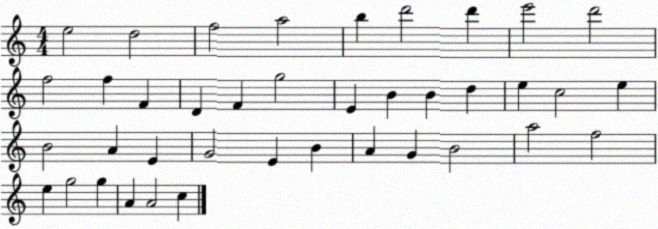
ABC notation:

X:1
T:
M:4/4
L:1/8
K:C
e4 d4 | f4 a4 | b2 d'4 d'2 | e'4 d'4 |
f4 f2 F2 | D2 F2 g4 | E2 B2 B2 d2 | e2 c4 e2 |
B4 A2 E2 | G4 E2 B2 | A2 G2 B4 | a4 f4 |
e2 g4 g2 | A2 A4 c2 |]